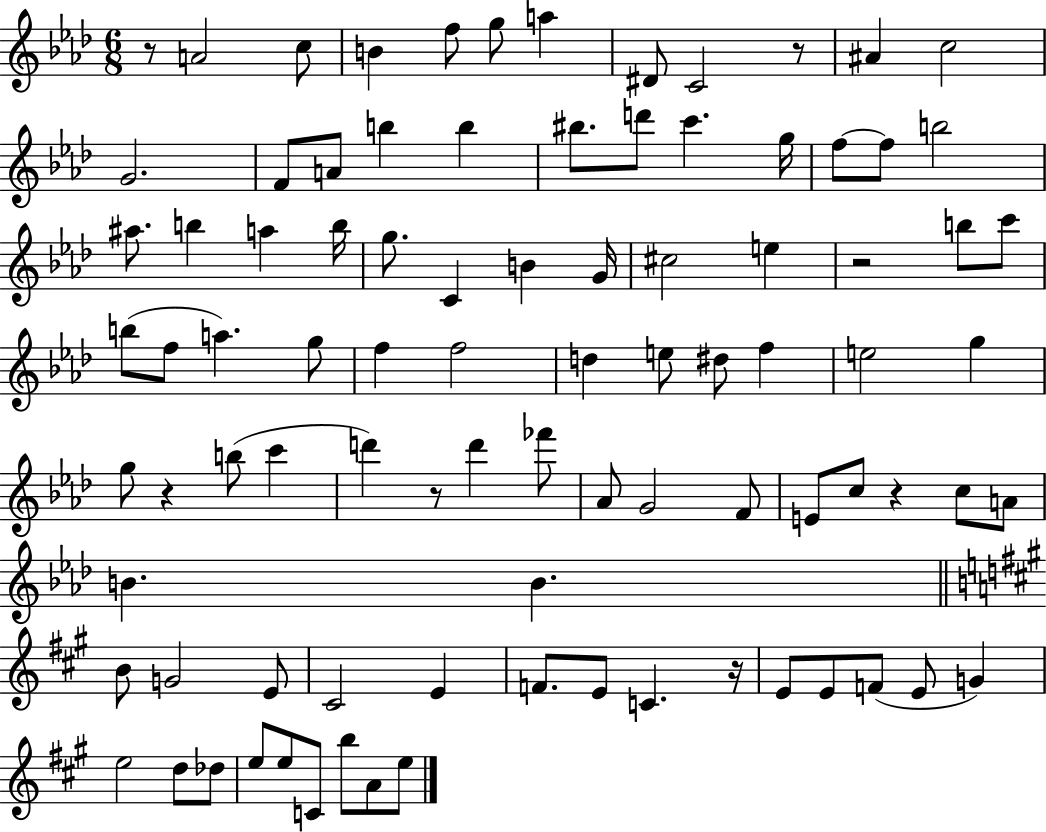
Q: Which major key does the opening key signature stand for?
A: Ab major